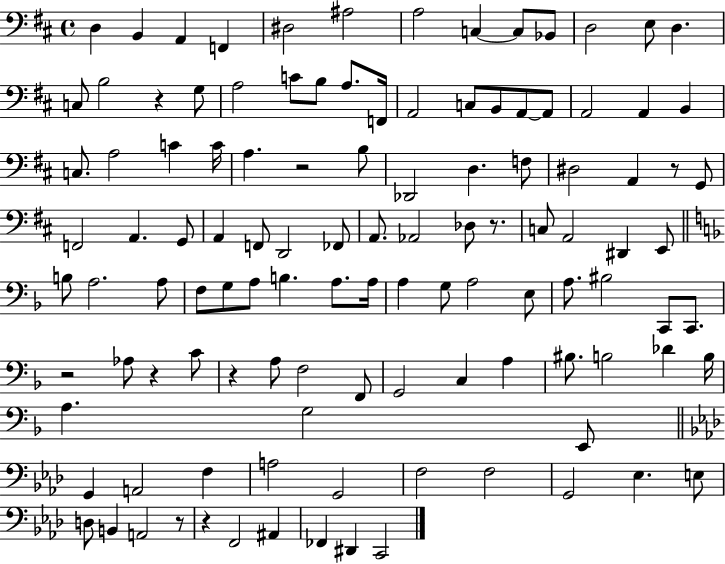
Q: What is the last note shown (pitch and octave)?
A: C2